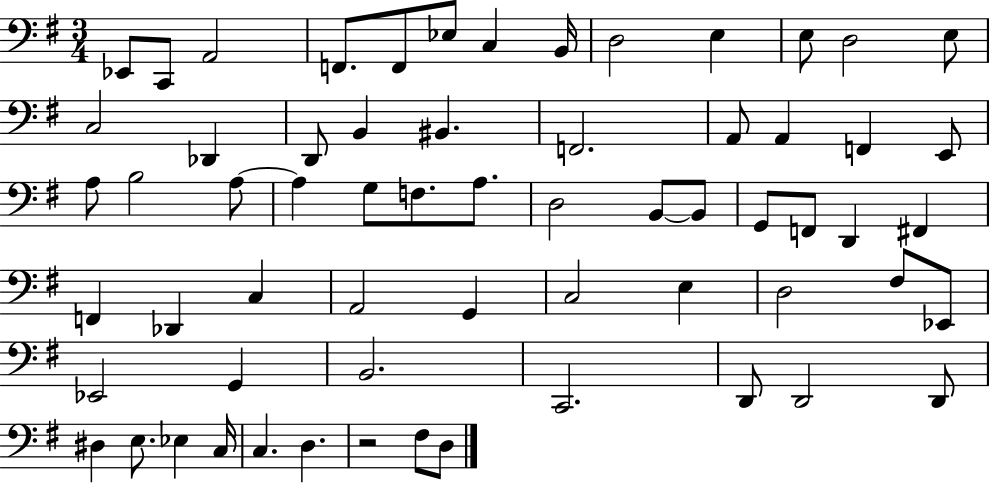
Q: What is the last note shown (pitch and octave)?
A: D3